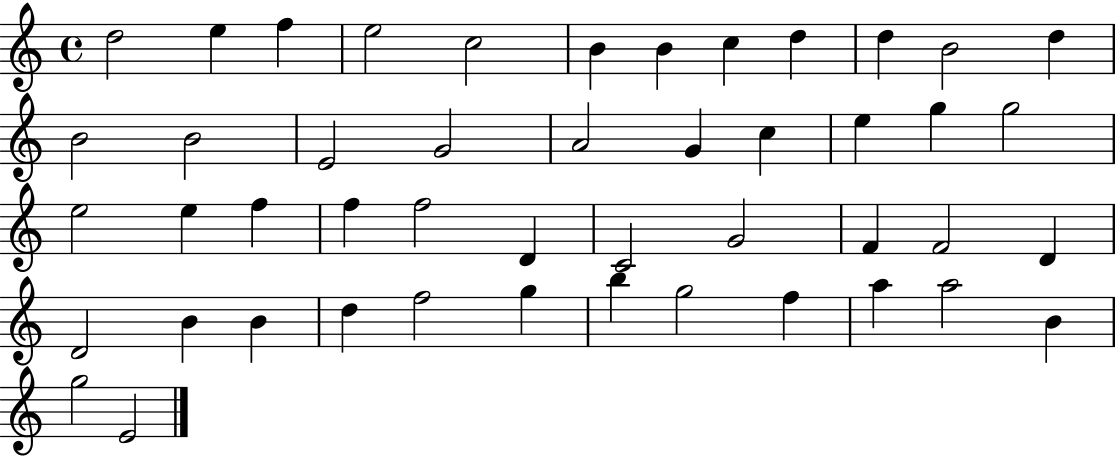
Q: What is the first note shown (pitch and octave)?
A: D5